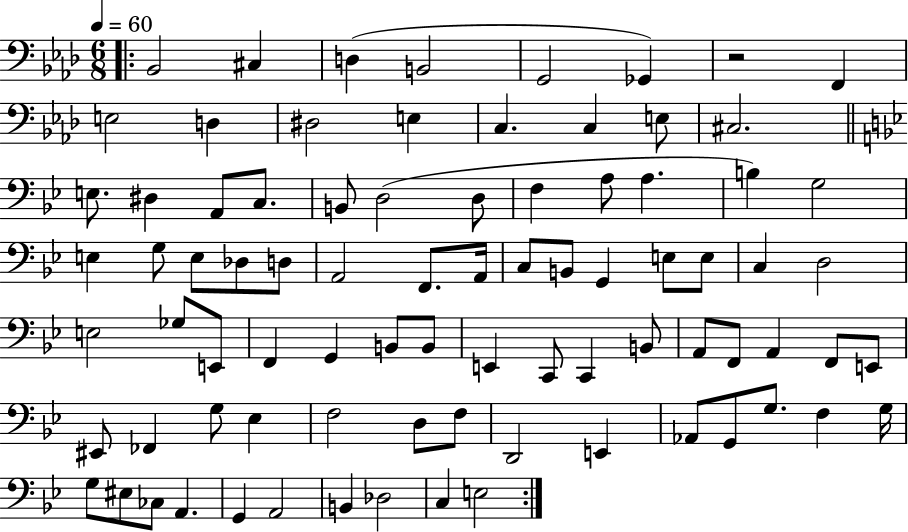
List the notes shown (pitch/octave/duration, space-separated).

Bb2/h C#3/q D3/q B2/h G2/h Gb2/q R/h F2/q E3/h D3/q D#3/h E3/q C3/q. C3/q E3/e C#3/h. E3/e. D#3/q A2/e C3/e. B2/e D3/h D3/e F3/q A3/e A3/q. B3/q G3/h E3/q G3/e E3/e Db3/e D3/e A2/h F2/e. A2/s C3/e B2/e G2/q E3/e E3/e C3/q D3/h E3/h Gb3/e E2/e F2/q G2/q B2/e B2/e E2/q C2/e C2/q B2/e A2/e F2/e A2/q F2/e E2/e E#2/e Fb2/q G3/e Eb3/q F3/h D3/e F3/e D2/h E2/q Ab2/e G2/e G3/e. F3/q G3/s G3/e E#3/e Cb3/e A2/q. G2/q A2/h B2/q Db3/h C3/q E3/h